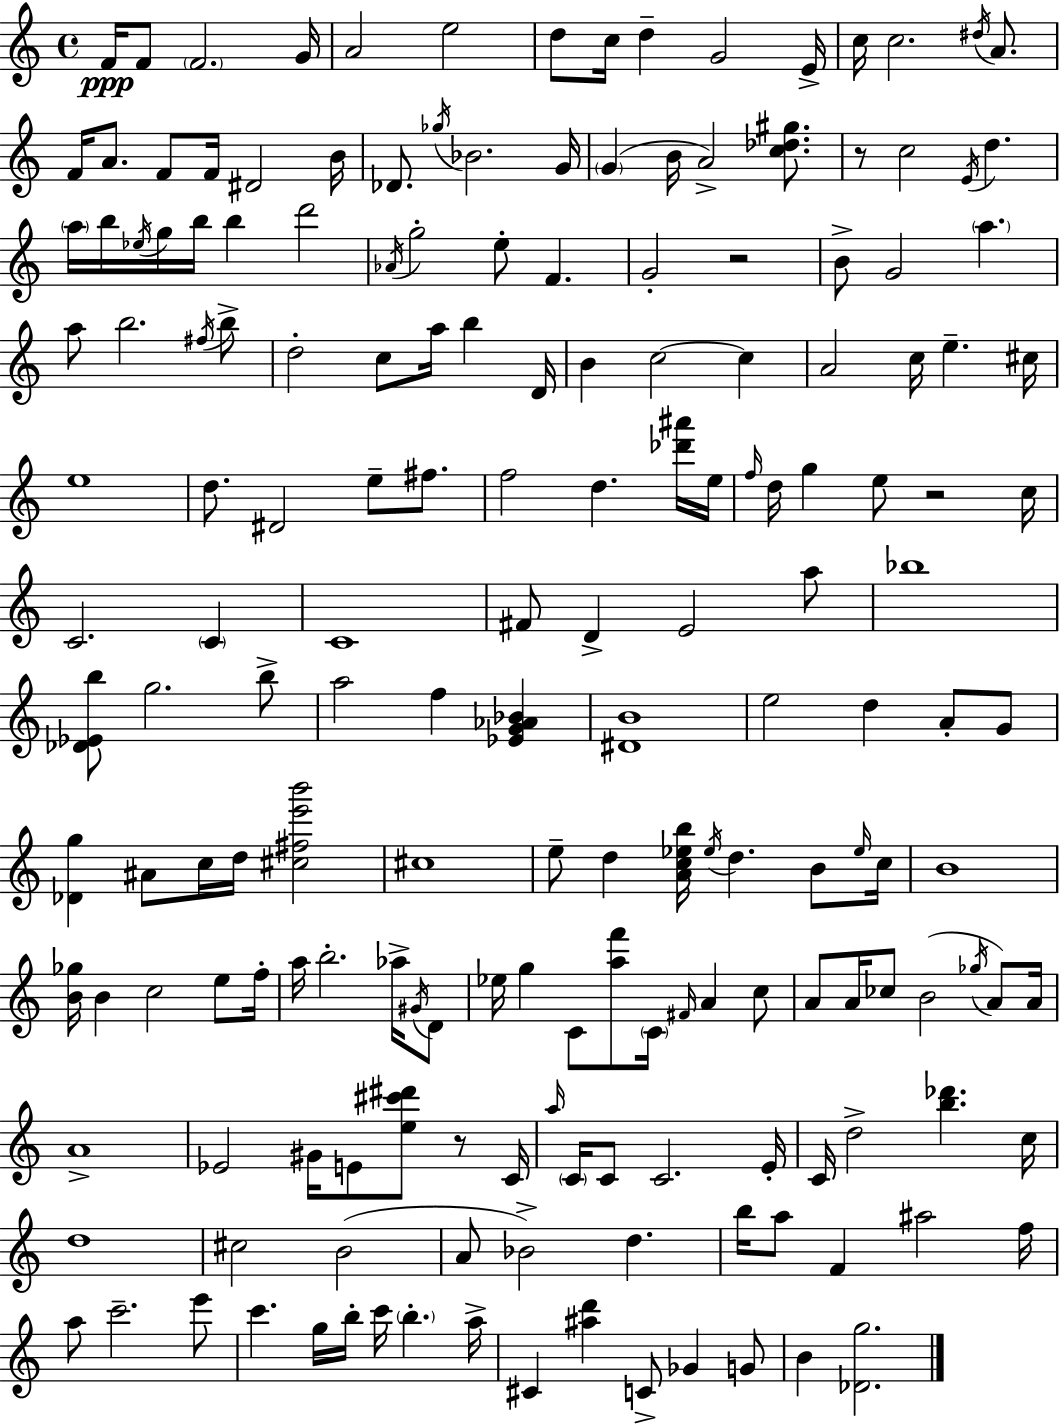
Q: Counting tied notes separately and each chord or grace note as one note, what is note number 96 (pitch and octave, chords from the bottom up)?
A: G4